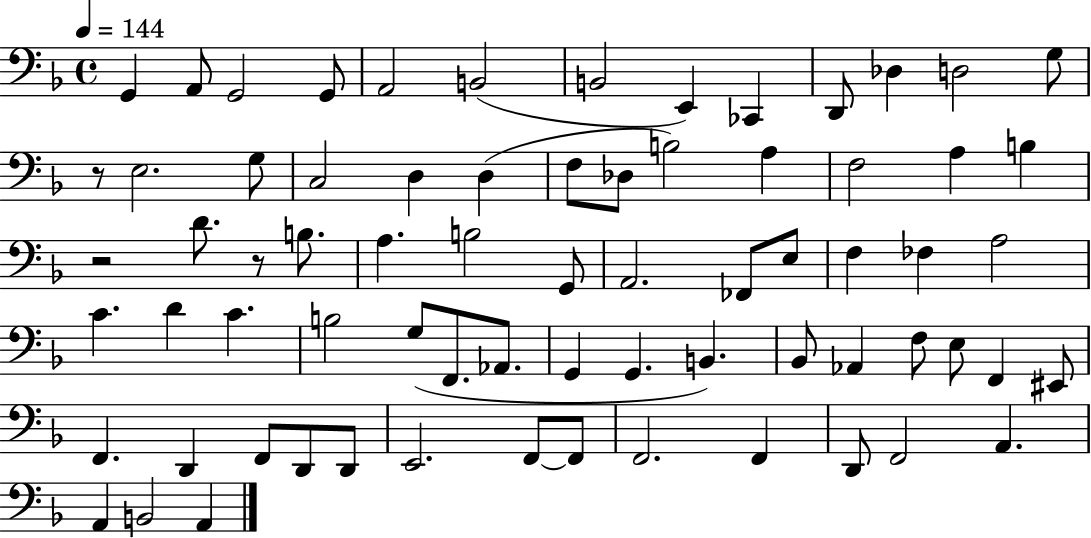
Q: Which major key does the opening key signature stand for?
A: F major